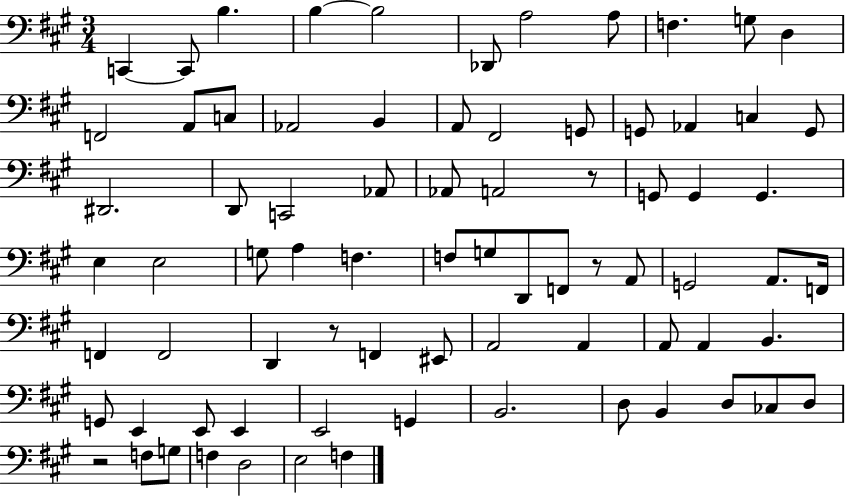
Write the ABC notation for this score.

X:1
T:
M:3/4
L:1/8
K:A clef=bass
=C,,2- =C,, B,3 | B,2- B,4 | _D,, A,4 A, | =F,3 =G, D,2 |
=F,,4 A,, =C, | _A,,4 B,,2 | A,, F,,4 =G,, | =G,, _A,,2 =C,2 =G,, |
^D,,6 | D,, =C,,4 _A,, | _A,, =A,,4 z | =G,, =G,,2 =G,,3 |
E,2 E,4 | =G, A,2 =F,3 | =F, =G, D,, =F,, z A,, | =G,,4 A,,3/2 =F,,/2 |
=F,,2 =F,,4 | D,,2 z =F,,2 ^E,, | A,,4 A,,2 | A,, A,,2 B,,3 |
=G,, E,,2 E,, E,,2 | E,,4 =G,,2 | B,,6 | D, B,,2 D, _C, D, |
z4 =F, =G, | =F,2 D,4 | E,4 =F,2 |]